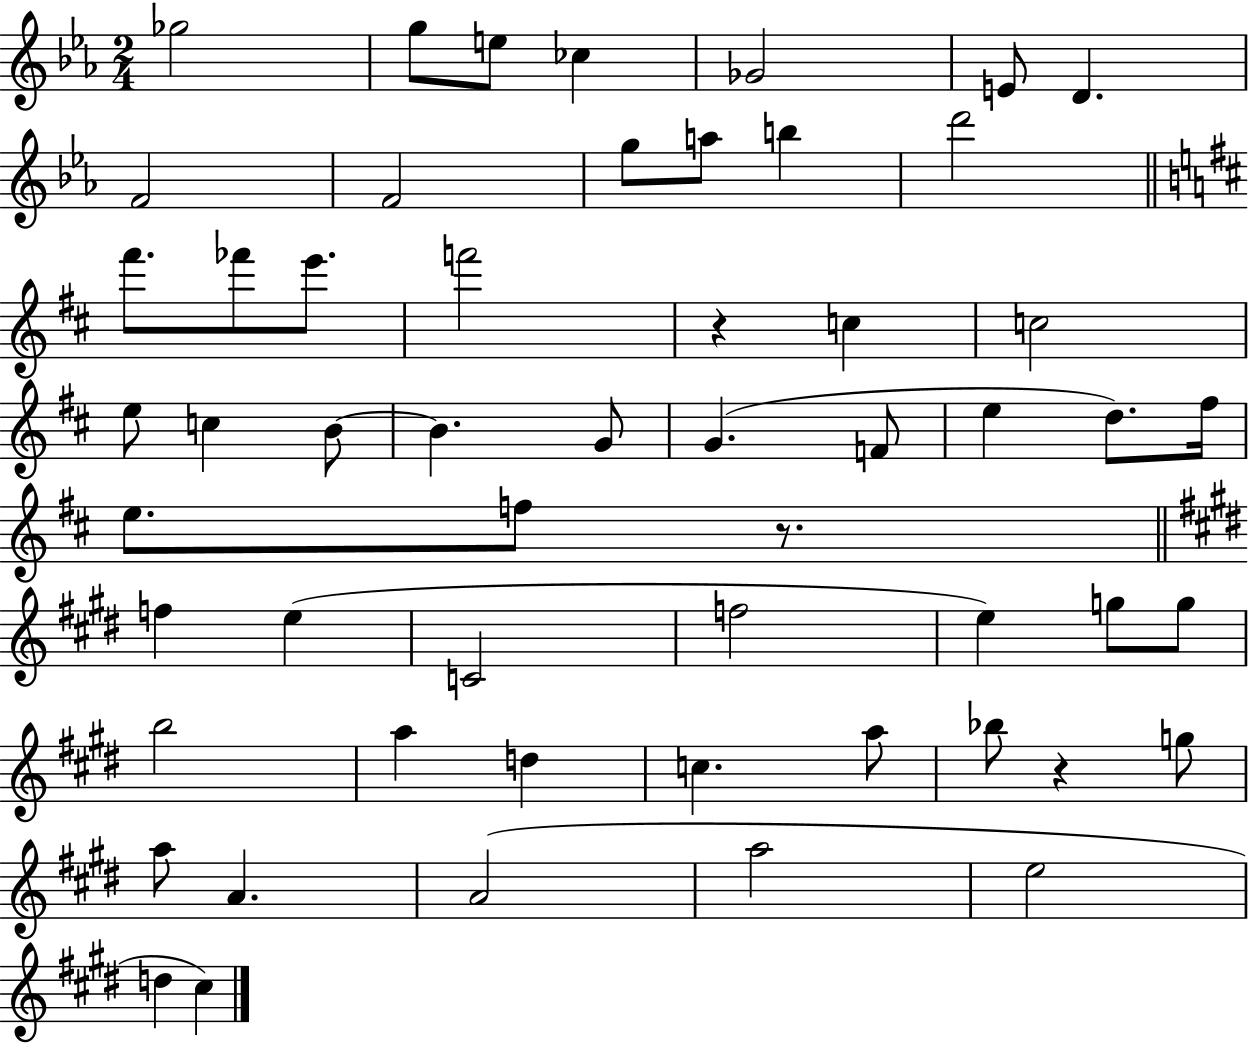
{
  \clef treble
  \numericTimeSignature
  \time 2/4
  \key ees \major
  ges''2 | g''8 e''8 ces''4 | ges'2 | e'8 d'4. | \break f'2 | f'2 | g''8 a''8 b''4 | d'''2 | \break \bar "||" \break \key d \major fis'''8. fes'''8 e'''8. | f'''2 | r4 c''4 | c''2 | \break e''8 c''4 b'8~ | b'4. g'8 | g'4.( f'8 | e''4 d''8.) fis''16 | \break e''8. f''8 r8. | \bar "||" \break \key e \major f''4 e''4( | c'2 | f''2 | e''4) g''8 g''8 | \break b''2 | a''4 d''4 | c''4. a''8 | bes''8 r4 g''8 | \break a''8 a'4. | a'2( | a''2 | e''2 | \break d''4 cis''4) | \bar "|."
}